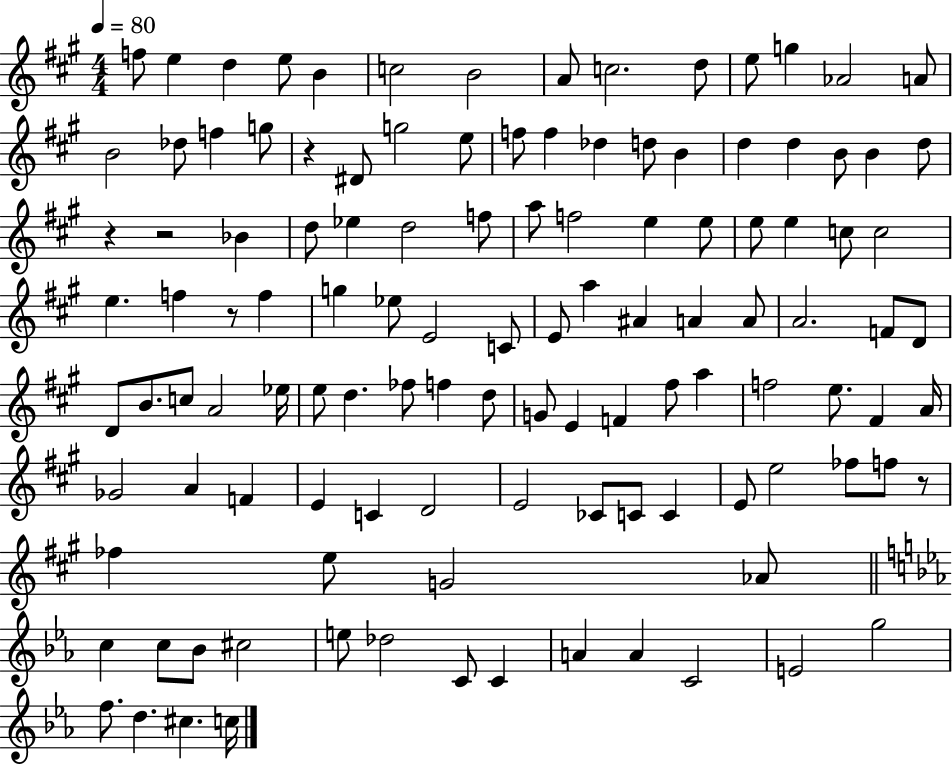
{
  \clef treble
  \numericTimeSignature
  \time 4/4
  \key a \major
  \tempo 4 = 80
  f''8 e''4 d''4 e''8 b'4 | c''2 b'2 | a'8 c''2. d''8 | e''8 g''4 aes'2 a'8 | \break b'2 des''8 f''4 g''8 | r4 dis'8 g''2 e''8 | f''8 f''4 des''4 d''8 b'4 | d''4 d''4 b'8 b'4 d''8 | \break r4 r2 bes'4 | d''8 ees''4 d''2 f''8 | a''8 f''2 e''4 e''8 | e''8 e''4 c''8 c''2 | \break e''4. f''4 r8 f''4 | g''4 ees''8 e'2 c'8 | e'8 a''4 ais'4 a'4 a'8 | a'2. f'8 d'8 | \break d'8 b'8. c''8 a'2 ees''16 | e''8 d''4. fes''8 f''4 d''8 | g'8 e'4 f'4 fis''8 a''4 | f''2 e''8. fis'4 a'16 | \break ges'2 a'4 f'4 | e'4 c'4 d'2 | e'2 ces'8 c'8 c'4 | e'8 e''2 fes''8 f''8 r8 | \break fes''4 e''8 g'2 aes'8 | \bar "||" \break \key ees \major c''4 c''8 bes'8 cis''2 | e''8 des''2 c'8 c'4 | a'4 a'4 c'2 | e'2 g''2 | \break f''8. d''4. cis''4. c''16 | \bar "|."
}